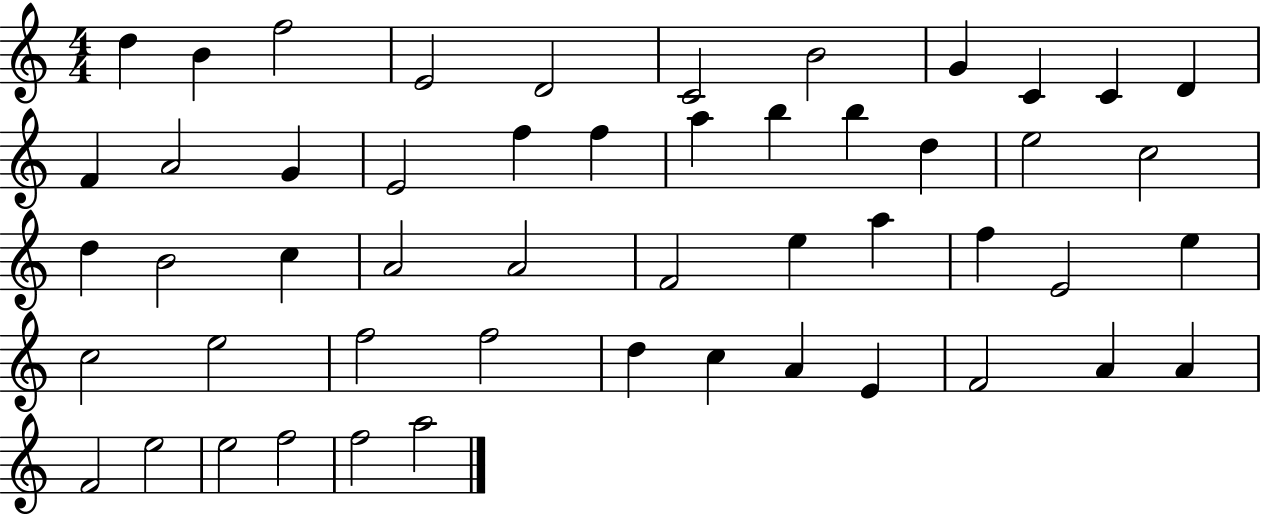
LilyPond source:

{
  \clef treble
  \numericTimeSignature
  \time 4/4
  \key c \major
  d''4 b'4 f''2 | e'2 d'2 | c'2 b'2 | g'4 c'4 c'4 d'4 | \break f'4 a'2 g'4 | e'2 f''4 f''4 | a''4 b''4 b''4 d''4 | e''2 c''2 | \break d''4 b'2 c''4 | a'2 a'2 | f'2 e''4 a''4 | f''4 e'2 e''4 | \break c''2 e''2 | f''2 f''2 | d''4 c''4 a'4 e'4 | f'2 a'4 a'4 | \break f'2 e''2 | e''2 f''2 | f''2 a''2 | \bar "|."
}